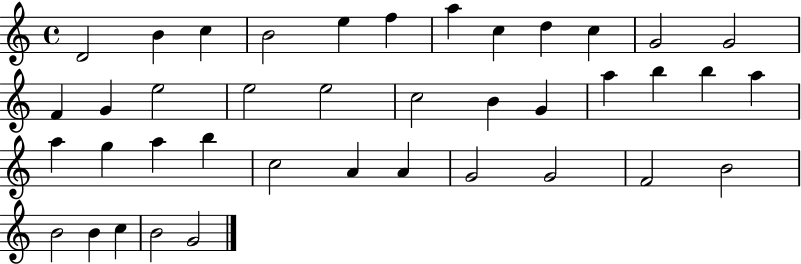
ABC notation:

X:1
T:
M:C
L:1/8
K:C
D4 B2 c2 | B4 e2 f2 | a2 c2 d2 c2 | G4 G4 |
F2 G2 e4 | e4 e4 | c4 B2 G2 | a2 b2 b2 a2 |
a2 g2 a2 b2 | c4 A2 A2 | G4 G4 | F4 B4 |
B4 B2 c2 | B4 G4 |]